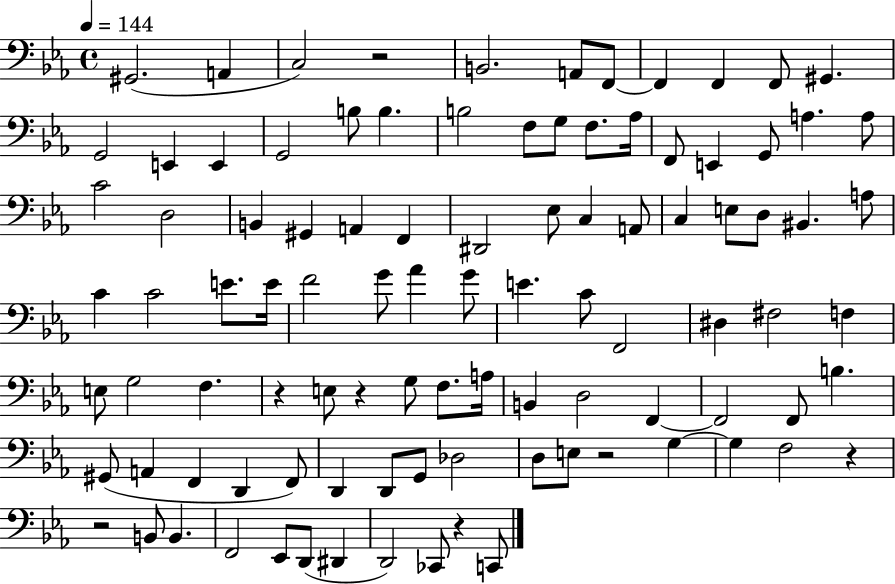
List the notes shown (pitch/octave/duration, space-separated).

G#2/h. A2/q C3/h R/h B2/h. A2/e F2/e F2/q F2/q F2/e G#2/q. G2/h E2/q E2/q G2/h B3/e B3/q. B3/h F3/e G3/e F3/e. Ab3/s F2/e E2/q G2/e A3/q. A3/e C4/h D3/h B2/q G#2/q A2/q F2/q D#2/h Eb3/e C3/q A2/e C3/q E3/e D3/e B#2/q. A3/e C4/q C4/h E4/e. E4/s F4/h G4/e Ab4/q G4/e E4/q. C4/e F2/h D#3/q F#3/h F3/q E3/e G3/h F3/q. R/q E3/e R/q G3/e F3/e. A3/s B2/q D3/h F2/q F2/h F2/e B3/q. G#2/e A2/q F2/q D2/q F2/e D2/q D2/e G2/e Db3/h D3/e E3/e R/h G3/q G3/q F3/h R/q R/h B2/e B2/q. F2/h Eb2/e D2/e D#2/q D2/h Cb2/e R/q C2/e